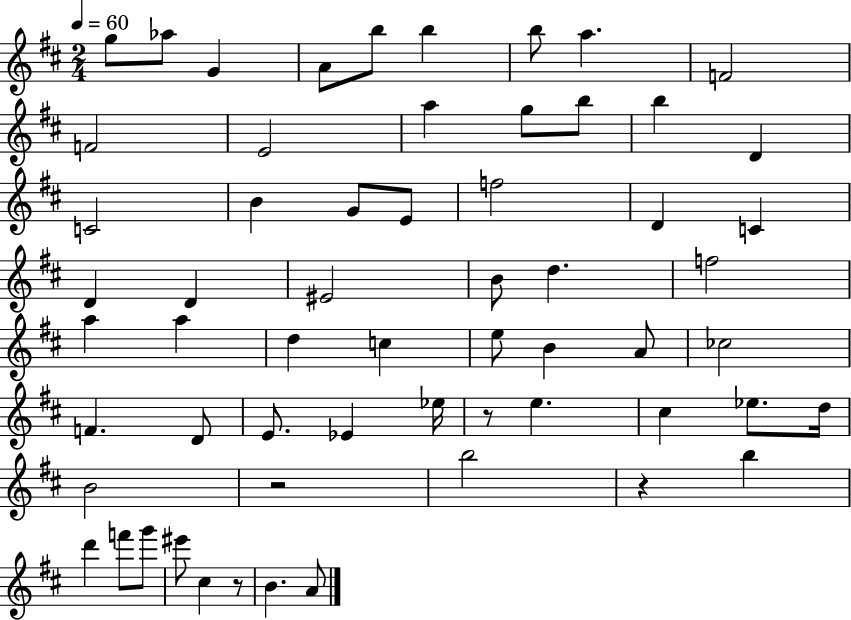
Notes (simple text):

G5/e Ab5/e G4/q A4/e B5/e B5/q B5/e A5/q. F4/h F4/h E4/h A5/q G5/e B5/e B5/q D4/q C4/h B4/q G4/e E4/e F5/h D4/q C4/q D4/q D4/q E#4/h B4/e D5/q. F5/h A5/q A5/q D5/q C5/q E5/e B4/q A4/e Cb5/h F4/q. D4/e E4/e. Eb4/q Eb5/s R/e E5/q. C#5/q Eb5/e. D5/s B4/h R/h B5/h R/q B5/q D6/q F6/e G6/e E#6/e C#5/q R/e B4/q. A4/e